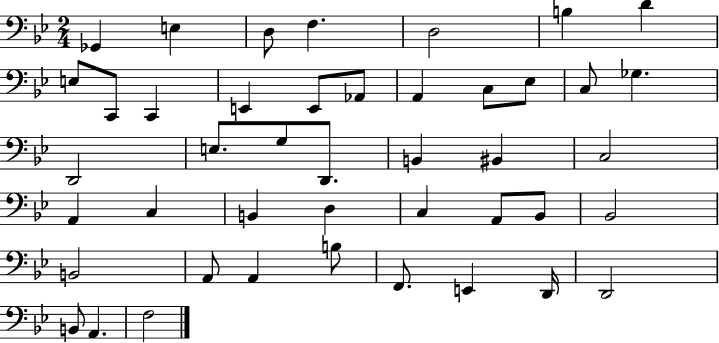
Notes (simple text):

Gb2/q E3/q D3/e F3/q. D3/h B3/q D4/q E3/e C2/e C2/q E2/q E2/e Ab2/e A2/q C3/e Eb3/e C3/e Gb3/q. D2/h E3/e. G3/e D2/e. B2/q B#2/q C3/h A2/q C3/q B2/q D3/q C3/q A2/e Bb2/e Bb2/h B2/h A2/e A2/q B3/e F2/e. E2/q D2/s D2/h B2/e A2/q. F3/h